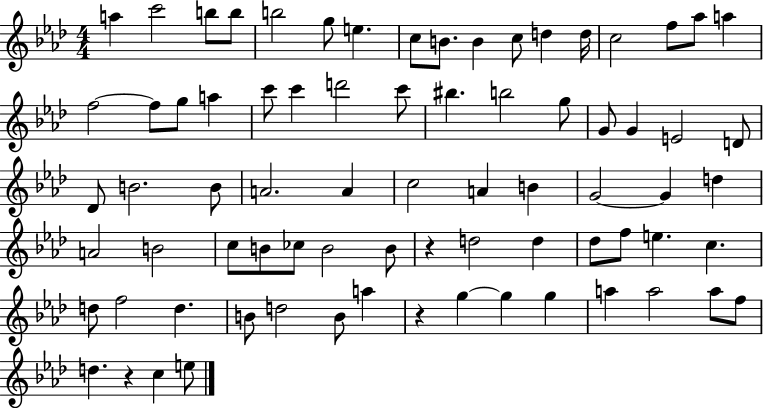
A5/q C6/h B5/e B5/e B5/h G5/e E5/q. C5/e B4/e. B4/q C5/e D5/q D5/s C5/h F5/e Ab5/e A5/q F5/h F5/e G5/e A5/q C6/e C6/q D6/h C6/e B#5/q. B5/h G5/e G4/e G4/q E4/h D4/e Db4/e B4/h. B4/e A4/h. A4/q C5/h A4/q B4/q G4/h G4/q D5/q A4/h B4/h C5/e B4/e Cb5/e B4/h B4/e R/q D5/h D5/q Db5/e F5/e E5/q. C5/q. D5/e F5/h D5/q. B4/e D5/h B4/e A5/q R/q G5/q G5/q G5/q A5/q A5/h A5/e F5/e D5/q. R/q C5/q E5/e